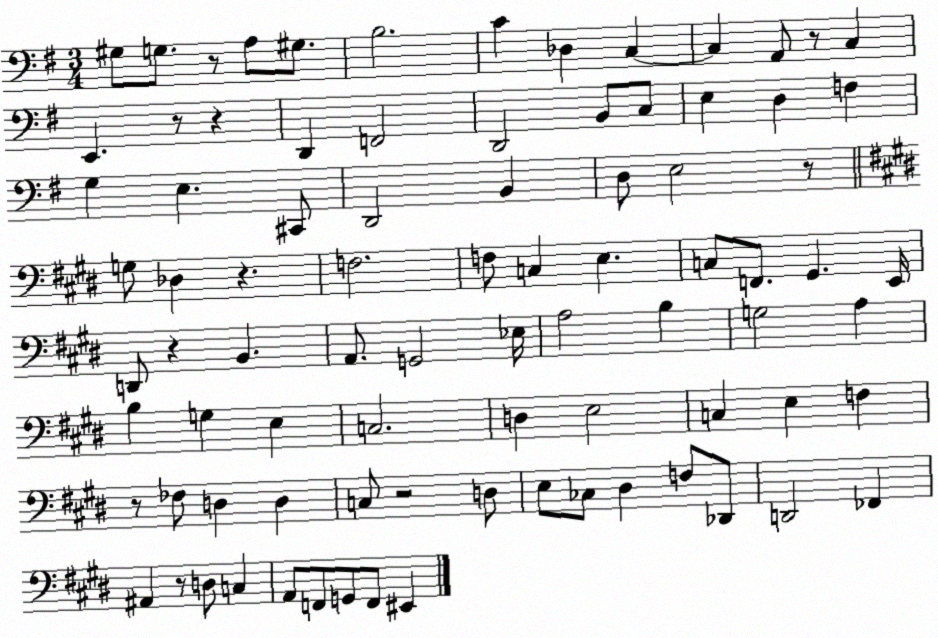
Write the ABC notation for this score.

X:1
T:
M:3/4
L:1/8
K:G clef=bass
^G, =G,3/2 z A, ^G,3/2 | B,6 | C2 _D,2 C,2- | C,2 A,, z C,2 |
E,,3 z z2 | D,,2 =F,,4 | D,,4 B,, C, | E,2 D,2 =F,2 |
G,2 E,3 ^C,, | D,,4 B,,2 | D, E,4 z ||
K:E clef=bass
=G, _D,2 z3 | =F,6 | =F, =C,2 E,3 | =C, =F,,3/2 G,,3 E,,/2 |
=D,, z2 B,,3 | A,,3/2 =G,,4 _E,/2 | A,4 B,2 | =G,4 A,2 |
B,2 =G,2 E,2 | =C,6 | =D,2 E,4 | =C,2 E,2 =F,2 |
z _F, =D,2 =D,2 | =C, z4 =D, | E, _C, D,2 =F, _D,, | =D,,4 _F,,2 |
^A,,2 z =D, =C,2 | A,, =F,, =G,, =F,, ^E,,2 |]